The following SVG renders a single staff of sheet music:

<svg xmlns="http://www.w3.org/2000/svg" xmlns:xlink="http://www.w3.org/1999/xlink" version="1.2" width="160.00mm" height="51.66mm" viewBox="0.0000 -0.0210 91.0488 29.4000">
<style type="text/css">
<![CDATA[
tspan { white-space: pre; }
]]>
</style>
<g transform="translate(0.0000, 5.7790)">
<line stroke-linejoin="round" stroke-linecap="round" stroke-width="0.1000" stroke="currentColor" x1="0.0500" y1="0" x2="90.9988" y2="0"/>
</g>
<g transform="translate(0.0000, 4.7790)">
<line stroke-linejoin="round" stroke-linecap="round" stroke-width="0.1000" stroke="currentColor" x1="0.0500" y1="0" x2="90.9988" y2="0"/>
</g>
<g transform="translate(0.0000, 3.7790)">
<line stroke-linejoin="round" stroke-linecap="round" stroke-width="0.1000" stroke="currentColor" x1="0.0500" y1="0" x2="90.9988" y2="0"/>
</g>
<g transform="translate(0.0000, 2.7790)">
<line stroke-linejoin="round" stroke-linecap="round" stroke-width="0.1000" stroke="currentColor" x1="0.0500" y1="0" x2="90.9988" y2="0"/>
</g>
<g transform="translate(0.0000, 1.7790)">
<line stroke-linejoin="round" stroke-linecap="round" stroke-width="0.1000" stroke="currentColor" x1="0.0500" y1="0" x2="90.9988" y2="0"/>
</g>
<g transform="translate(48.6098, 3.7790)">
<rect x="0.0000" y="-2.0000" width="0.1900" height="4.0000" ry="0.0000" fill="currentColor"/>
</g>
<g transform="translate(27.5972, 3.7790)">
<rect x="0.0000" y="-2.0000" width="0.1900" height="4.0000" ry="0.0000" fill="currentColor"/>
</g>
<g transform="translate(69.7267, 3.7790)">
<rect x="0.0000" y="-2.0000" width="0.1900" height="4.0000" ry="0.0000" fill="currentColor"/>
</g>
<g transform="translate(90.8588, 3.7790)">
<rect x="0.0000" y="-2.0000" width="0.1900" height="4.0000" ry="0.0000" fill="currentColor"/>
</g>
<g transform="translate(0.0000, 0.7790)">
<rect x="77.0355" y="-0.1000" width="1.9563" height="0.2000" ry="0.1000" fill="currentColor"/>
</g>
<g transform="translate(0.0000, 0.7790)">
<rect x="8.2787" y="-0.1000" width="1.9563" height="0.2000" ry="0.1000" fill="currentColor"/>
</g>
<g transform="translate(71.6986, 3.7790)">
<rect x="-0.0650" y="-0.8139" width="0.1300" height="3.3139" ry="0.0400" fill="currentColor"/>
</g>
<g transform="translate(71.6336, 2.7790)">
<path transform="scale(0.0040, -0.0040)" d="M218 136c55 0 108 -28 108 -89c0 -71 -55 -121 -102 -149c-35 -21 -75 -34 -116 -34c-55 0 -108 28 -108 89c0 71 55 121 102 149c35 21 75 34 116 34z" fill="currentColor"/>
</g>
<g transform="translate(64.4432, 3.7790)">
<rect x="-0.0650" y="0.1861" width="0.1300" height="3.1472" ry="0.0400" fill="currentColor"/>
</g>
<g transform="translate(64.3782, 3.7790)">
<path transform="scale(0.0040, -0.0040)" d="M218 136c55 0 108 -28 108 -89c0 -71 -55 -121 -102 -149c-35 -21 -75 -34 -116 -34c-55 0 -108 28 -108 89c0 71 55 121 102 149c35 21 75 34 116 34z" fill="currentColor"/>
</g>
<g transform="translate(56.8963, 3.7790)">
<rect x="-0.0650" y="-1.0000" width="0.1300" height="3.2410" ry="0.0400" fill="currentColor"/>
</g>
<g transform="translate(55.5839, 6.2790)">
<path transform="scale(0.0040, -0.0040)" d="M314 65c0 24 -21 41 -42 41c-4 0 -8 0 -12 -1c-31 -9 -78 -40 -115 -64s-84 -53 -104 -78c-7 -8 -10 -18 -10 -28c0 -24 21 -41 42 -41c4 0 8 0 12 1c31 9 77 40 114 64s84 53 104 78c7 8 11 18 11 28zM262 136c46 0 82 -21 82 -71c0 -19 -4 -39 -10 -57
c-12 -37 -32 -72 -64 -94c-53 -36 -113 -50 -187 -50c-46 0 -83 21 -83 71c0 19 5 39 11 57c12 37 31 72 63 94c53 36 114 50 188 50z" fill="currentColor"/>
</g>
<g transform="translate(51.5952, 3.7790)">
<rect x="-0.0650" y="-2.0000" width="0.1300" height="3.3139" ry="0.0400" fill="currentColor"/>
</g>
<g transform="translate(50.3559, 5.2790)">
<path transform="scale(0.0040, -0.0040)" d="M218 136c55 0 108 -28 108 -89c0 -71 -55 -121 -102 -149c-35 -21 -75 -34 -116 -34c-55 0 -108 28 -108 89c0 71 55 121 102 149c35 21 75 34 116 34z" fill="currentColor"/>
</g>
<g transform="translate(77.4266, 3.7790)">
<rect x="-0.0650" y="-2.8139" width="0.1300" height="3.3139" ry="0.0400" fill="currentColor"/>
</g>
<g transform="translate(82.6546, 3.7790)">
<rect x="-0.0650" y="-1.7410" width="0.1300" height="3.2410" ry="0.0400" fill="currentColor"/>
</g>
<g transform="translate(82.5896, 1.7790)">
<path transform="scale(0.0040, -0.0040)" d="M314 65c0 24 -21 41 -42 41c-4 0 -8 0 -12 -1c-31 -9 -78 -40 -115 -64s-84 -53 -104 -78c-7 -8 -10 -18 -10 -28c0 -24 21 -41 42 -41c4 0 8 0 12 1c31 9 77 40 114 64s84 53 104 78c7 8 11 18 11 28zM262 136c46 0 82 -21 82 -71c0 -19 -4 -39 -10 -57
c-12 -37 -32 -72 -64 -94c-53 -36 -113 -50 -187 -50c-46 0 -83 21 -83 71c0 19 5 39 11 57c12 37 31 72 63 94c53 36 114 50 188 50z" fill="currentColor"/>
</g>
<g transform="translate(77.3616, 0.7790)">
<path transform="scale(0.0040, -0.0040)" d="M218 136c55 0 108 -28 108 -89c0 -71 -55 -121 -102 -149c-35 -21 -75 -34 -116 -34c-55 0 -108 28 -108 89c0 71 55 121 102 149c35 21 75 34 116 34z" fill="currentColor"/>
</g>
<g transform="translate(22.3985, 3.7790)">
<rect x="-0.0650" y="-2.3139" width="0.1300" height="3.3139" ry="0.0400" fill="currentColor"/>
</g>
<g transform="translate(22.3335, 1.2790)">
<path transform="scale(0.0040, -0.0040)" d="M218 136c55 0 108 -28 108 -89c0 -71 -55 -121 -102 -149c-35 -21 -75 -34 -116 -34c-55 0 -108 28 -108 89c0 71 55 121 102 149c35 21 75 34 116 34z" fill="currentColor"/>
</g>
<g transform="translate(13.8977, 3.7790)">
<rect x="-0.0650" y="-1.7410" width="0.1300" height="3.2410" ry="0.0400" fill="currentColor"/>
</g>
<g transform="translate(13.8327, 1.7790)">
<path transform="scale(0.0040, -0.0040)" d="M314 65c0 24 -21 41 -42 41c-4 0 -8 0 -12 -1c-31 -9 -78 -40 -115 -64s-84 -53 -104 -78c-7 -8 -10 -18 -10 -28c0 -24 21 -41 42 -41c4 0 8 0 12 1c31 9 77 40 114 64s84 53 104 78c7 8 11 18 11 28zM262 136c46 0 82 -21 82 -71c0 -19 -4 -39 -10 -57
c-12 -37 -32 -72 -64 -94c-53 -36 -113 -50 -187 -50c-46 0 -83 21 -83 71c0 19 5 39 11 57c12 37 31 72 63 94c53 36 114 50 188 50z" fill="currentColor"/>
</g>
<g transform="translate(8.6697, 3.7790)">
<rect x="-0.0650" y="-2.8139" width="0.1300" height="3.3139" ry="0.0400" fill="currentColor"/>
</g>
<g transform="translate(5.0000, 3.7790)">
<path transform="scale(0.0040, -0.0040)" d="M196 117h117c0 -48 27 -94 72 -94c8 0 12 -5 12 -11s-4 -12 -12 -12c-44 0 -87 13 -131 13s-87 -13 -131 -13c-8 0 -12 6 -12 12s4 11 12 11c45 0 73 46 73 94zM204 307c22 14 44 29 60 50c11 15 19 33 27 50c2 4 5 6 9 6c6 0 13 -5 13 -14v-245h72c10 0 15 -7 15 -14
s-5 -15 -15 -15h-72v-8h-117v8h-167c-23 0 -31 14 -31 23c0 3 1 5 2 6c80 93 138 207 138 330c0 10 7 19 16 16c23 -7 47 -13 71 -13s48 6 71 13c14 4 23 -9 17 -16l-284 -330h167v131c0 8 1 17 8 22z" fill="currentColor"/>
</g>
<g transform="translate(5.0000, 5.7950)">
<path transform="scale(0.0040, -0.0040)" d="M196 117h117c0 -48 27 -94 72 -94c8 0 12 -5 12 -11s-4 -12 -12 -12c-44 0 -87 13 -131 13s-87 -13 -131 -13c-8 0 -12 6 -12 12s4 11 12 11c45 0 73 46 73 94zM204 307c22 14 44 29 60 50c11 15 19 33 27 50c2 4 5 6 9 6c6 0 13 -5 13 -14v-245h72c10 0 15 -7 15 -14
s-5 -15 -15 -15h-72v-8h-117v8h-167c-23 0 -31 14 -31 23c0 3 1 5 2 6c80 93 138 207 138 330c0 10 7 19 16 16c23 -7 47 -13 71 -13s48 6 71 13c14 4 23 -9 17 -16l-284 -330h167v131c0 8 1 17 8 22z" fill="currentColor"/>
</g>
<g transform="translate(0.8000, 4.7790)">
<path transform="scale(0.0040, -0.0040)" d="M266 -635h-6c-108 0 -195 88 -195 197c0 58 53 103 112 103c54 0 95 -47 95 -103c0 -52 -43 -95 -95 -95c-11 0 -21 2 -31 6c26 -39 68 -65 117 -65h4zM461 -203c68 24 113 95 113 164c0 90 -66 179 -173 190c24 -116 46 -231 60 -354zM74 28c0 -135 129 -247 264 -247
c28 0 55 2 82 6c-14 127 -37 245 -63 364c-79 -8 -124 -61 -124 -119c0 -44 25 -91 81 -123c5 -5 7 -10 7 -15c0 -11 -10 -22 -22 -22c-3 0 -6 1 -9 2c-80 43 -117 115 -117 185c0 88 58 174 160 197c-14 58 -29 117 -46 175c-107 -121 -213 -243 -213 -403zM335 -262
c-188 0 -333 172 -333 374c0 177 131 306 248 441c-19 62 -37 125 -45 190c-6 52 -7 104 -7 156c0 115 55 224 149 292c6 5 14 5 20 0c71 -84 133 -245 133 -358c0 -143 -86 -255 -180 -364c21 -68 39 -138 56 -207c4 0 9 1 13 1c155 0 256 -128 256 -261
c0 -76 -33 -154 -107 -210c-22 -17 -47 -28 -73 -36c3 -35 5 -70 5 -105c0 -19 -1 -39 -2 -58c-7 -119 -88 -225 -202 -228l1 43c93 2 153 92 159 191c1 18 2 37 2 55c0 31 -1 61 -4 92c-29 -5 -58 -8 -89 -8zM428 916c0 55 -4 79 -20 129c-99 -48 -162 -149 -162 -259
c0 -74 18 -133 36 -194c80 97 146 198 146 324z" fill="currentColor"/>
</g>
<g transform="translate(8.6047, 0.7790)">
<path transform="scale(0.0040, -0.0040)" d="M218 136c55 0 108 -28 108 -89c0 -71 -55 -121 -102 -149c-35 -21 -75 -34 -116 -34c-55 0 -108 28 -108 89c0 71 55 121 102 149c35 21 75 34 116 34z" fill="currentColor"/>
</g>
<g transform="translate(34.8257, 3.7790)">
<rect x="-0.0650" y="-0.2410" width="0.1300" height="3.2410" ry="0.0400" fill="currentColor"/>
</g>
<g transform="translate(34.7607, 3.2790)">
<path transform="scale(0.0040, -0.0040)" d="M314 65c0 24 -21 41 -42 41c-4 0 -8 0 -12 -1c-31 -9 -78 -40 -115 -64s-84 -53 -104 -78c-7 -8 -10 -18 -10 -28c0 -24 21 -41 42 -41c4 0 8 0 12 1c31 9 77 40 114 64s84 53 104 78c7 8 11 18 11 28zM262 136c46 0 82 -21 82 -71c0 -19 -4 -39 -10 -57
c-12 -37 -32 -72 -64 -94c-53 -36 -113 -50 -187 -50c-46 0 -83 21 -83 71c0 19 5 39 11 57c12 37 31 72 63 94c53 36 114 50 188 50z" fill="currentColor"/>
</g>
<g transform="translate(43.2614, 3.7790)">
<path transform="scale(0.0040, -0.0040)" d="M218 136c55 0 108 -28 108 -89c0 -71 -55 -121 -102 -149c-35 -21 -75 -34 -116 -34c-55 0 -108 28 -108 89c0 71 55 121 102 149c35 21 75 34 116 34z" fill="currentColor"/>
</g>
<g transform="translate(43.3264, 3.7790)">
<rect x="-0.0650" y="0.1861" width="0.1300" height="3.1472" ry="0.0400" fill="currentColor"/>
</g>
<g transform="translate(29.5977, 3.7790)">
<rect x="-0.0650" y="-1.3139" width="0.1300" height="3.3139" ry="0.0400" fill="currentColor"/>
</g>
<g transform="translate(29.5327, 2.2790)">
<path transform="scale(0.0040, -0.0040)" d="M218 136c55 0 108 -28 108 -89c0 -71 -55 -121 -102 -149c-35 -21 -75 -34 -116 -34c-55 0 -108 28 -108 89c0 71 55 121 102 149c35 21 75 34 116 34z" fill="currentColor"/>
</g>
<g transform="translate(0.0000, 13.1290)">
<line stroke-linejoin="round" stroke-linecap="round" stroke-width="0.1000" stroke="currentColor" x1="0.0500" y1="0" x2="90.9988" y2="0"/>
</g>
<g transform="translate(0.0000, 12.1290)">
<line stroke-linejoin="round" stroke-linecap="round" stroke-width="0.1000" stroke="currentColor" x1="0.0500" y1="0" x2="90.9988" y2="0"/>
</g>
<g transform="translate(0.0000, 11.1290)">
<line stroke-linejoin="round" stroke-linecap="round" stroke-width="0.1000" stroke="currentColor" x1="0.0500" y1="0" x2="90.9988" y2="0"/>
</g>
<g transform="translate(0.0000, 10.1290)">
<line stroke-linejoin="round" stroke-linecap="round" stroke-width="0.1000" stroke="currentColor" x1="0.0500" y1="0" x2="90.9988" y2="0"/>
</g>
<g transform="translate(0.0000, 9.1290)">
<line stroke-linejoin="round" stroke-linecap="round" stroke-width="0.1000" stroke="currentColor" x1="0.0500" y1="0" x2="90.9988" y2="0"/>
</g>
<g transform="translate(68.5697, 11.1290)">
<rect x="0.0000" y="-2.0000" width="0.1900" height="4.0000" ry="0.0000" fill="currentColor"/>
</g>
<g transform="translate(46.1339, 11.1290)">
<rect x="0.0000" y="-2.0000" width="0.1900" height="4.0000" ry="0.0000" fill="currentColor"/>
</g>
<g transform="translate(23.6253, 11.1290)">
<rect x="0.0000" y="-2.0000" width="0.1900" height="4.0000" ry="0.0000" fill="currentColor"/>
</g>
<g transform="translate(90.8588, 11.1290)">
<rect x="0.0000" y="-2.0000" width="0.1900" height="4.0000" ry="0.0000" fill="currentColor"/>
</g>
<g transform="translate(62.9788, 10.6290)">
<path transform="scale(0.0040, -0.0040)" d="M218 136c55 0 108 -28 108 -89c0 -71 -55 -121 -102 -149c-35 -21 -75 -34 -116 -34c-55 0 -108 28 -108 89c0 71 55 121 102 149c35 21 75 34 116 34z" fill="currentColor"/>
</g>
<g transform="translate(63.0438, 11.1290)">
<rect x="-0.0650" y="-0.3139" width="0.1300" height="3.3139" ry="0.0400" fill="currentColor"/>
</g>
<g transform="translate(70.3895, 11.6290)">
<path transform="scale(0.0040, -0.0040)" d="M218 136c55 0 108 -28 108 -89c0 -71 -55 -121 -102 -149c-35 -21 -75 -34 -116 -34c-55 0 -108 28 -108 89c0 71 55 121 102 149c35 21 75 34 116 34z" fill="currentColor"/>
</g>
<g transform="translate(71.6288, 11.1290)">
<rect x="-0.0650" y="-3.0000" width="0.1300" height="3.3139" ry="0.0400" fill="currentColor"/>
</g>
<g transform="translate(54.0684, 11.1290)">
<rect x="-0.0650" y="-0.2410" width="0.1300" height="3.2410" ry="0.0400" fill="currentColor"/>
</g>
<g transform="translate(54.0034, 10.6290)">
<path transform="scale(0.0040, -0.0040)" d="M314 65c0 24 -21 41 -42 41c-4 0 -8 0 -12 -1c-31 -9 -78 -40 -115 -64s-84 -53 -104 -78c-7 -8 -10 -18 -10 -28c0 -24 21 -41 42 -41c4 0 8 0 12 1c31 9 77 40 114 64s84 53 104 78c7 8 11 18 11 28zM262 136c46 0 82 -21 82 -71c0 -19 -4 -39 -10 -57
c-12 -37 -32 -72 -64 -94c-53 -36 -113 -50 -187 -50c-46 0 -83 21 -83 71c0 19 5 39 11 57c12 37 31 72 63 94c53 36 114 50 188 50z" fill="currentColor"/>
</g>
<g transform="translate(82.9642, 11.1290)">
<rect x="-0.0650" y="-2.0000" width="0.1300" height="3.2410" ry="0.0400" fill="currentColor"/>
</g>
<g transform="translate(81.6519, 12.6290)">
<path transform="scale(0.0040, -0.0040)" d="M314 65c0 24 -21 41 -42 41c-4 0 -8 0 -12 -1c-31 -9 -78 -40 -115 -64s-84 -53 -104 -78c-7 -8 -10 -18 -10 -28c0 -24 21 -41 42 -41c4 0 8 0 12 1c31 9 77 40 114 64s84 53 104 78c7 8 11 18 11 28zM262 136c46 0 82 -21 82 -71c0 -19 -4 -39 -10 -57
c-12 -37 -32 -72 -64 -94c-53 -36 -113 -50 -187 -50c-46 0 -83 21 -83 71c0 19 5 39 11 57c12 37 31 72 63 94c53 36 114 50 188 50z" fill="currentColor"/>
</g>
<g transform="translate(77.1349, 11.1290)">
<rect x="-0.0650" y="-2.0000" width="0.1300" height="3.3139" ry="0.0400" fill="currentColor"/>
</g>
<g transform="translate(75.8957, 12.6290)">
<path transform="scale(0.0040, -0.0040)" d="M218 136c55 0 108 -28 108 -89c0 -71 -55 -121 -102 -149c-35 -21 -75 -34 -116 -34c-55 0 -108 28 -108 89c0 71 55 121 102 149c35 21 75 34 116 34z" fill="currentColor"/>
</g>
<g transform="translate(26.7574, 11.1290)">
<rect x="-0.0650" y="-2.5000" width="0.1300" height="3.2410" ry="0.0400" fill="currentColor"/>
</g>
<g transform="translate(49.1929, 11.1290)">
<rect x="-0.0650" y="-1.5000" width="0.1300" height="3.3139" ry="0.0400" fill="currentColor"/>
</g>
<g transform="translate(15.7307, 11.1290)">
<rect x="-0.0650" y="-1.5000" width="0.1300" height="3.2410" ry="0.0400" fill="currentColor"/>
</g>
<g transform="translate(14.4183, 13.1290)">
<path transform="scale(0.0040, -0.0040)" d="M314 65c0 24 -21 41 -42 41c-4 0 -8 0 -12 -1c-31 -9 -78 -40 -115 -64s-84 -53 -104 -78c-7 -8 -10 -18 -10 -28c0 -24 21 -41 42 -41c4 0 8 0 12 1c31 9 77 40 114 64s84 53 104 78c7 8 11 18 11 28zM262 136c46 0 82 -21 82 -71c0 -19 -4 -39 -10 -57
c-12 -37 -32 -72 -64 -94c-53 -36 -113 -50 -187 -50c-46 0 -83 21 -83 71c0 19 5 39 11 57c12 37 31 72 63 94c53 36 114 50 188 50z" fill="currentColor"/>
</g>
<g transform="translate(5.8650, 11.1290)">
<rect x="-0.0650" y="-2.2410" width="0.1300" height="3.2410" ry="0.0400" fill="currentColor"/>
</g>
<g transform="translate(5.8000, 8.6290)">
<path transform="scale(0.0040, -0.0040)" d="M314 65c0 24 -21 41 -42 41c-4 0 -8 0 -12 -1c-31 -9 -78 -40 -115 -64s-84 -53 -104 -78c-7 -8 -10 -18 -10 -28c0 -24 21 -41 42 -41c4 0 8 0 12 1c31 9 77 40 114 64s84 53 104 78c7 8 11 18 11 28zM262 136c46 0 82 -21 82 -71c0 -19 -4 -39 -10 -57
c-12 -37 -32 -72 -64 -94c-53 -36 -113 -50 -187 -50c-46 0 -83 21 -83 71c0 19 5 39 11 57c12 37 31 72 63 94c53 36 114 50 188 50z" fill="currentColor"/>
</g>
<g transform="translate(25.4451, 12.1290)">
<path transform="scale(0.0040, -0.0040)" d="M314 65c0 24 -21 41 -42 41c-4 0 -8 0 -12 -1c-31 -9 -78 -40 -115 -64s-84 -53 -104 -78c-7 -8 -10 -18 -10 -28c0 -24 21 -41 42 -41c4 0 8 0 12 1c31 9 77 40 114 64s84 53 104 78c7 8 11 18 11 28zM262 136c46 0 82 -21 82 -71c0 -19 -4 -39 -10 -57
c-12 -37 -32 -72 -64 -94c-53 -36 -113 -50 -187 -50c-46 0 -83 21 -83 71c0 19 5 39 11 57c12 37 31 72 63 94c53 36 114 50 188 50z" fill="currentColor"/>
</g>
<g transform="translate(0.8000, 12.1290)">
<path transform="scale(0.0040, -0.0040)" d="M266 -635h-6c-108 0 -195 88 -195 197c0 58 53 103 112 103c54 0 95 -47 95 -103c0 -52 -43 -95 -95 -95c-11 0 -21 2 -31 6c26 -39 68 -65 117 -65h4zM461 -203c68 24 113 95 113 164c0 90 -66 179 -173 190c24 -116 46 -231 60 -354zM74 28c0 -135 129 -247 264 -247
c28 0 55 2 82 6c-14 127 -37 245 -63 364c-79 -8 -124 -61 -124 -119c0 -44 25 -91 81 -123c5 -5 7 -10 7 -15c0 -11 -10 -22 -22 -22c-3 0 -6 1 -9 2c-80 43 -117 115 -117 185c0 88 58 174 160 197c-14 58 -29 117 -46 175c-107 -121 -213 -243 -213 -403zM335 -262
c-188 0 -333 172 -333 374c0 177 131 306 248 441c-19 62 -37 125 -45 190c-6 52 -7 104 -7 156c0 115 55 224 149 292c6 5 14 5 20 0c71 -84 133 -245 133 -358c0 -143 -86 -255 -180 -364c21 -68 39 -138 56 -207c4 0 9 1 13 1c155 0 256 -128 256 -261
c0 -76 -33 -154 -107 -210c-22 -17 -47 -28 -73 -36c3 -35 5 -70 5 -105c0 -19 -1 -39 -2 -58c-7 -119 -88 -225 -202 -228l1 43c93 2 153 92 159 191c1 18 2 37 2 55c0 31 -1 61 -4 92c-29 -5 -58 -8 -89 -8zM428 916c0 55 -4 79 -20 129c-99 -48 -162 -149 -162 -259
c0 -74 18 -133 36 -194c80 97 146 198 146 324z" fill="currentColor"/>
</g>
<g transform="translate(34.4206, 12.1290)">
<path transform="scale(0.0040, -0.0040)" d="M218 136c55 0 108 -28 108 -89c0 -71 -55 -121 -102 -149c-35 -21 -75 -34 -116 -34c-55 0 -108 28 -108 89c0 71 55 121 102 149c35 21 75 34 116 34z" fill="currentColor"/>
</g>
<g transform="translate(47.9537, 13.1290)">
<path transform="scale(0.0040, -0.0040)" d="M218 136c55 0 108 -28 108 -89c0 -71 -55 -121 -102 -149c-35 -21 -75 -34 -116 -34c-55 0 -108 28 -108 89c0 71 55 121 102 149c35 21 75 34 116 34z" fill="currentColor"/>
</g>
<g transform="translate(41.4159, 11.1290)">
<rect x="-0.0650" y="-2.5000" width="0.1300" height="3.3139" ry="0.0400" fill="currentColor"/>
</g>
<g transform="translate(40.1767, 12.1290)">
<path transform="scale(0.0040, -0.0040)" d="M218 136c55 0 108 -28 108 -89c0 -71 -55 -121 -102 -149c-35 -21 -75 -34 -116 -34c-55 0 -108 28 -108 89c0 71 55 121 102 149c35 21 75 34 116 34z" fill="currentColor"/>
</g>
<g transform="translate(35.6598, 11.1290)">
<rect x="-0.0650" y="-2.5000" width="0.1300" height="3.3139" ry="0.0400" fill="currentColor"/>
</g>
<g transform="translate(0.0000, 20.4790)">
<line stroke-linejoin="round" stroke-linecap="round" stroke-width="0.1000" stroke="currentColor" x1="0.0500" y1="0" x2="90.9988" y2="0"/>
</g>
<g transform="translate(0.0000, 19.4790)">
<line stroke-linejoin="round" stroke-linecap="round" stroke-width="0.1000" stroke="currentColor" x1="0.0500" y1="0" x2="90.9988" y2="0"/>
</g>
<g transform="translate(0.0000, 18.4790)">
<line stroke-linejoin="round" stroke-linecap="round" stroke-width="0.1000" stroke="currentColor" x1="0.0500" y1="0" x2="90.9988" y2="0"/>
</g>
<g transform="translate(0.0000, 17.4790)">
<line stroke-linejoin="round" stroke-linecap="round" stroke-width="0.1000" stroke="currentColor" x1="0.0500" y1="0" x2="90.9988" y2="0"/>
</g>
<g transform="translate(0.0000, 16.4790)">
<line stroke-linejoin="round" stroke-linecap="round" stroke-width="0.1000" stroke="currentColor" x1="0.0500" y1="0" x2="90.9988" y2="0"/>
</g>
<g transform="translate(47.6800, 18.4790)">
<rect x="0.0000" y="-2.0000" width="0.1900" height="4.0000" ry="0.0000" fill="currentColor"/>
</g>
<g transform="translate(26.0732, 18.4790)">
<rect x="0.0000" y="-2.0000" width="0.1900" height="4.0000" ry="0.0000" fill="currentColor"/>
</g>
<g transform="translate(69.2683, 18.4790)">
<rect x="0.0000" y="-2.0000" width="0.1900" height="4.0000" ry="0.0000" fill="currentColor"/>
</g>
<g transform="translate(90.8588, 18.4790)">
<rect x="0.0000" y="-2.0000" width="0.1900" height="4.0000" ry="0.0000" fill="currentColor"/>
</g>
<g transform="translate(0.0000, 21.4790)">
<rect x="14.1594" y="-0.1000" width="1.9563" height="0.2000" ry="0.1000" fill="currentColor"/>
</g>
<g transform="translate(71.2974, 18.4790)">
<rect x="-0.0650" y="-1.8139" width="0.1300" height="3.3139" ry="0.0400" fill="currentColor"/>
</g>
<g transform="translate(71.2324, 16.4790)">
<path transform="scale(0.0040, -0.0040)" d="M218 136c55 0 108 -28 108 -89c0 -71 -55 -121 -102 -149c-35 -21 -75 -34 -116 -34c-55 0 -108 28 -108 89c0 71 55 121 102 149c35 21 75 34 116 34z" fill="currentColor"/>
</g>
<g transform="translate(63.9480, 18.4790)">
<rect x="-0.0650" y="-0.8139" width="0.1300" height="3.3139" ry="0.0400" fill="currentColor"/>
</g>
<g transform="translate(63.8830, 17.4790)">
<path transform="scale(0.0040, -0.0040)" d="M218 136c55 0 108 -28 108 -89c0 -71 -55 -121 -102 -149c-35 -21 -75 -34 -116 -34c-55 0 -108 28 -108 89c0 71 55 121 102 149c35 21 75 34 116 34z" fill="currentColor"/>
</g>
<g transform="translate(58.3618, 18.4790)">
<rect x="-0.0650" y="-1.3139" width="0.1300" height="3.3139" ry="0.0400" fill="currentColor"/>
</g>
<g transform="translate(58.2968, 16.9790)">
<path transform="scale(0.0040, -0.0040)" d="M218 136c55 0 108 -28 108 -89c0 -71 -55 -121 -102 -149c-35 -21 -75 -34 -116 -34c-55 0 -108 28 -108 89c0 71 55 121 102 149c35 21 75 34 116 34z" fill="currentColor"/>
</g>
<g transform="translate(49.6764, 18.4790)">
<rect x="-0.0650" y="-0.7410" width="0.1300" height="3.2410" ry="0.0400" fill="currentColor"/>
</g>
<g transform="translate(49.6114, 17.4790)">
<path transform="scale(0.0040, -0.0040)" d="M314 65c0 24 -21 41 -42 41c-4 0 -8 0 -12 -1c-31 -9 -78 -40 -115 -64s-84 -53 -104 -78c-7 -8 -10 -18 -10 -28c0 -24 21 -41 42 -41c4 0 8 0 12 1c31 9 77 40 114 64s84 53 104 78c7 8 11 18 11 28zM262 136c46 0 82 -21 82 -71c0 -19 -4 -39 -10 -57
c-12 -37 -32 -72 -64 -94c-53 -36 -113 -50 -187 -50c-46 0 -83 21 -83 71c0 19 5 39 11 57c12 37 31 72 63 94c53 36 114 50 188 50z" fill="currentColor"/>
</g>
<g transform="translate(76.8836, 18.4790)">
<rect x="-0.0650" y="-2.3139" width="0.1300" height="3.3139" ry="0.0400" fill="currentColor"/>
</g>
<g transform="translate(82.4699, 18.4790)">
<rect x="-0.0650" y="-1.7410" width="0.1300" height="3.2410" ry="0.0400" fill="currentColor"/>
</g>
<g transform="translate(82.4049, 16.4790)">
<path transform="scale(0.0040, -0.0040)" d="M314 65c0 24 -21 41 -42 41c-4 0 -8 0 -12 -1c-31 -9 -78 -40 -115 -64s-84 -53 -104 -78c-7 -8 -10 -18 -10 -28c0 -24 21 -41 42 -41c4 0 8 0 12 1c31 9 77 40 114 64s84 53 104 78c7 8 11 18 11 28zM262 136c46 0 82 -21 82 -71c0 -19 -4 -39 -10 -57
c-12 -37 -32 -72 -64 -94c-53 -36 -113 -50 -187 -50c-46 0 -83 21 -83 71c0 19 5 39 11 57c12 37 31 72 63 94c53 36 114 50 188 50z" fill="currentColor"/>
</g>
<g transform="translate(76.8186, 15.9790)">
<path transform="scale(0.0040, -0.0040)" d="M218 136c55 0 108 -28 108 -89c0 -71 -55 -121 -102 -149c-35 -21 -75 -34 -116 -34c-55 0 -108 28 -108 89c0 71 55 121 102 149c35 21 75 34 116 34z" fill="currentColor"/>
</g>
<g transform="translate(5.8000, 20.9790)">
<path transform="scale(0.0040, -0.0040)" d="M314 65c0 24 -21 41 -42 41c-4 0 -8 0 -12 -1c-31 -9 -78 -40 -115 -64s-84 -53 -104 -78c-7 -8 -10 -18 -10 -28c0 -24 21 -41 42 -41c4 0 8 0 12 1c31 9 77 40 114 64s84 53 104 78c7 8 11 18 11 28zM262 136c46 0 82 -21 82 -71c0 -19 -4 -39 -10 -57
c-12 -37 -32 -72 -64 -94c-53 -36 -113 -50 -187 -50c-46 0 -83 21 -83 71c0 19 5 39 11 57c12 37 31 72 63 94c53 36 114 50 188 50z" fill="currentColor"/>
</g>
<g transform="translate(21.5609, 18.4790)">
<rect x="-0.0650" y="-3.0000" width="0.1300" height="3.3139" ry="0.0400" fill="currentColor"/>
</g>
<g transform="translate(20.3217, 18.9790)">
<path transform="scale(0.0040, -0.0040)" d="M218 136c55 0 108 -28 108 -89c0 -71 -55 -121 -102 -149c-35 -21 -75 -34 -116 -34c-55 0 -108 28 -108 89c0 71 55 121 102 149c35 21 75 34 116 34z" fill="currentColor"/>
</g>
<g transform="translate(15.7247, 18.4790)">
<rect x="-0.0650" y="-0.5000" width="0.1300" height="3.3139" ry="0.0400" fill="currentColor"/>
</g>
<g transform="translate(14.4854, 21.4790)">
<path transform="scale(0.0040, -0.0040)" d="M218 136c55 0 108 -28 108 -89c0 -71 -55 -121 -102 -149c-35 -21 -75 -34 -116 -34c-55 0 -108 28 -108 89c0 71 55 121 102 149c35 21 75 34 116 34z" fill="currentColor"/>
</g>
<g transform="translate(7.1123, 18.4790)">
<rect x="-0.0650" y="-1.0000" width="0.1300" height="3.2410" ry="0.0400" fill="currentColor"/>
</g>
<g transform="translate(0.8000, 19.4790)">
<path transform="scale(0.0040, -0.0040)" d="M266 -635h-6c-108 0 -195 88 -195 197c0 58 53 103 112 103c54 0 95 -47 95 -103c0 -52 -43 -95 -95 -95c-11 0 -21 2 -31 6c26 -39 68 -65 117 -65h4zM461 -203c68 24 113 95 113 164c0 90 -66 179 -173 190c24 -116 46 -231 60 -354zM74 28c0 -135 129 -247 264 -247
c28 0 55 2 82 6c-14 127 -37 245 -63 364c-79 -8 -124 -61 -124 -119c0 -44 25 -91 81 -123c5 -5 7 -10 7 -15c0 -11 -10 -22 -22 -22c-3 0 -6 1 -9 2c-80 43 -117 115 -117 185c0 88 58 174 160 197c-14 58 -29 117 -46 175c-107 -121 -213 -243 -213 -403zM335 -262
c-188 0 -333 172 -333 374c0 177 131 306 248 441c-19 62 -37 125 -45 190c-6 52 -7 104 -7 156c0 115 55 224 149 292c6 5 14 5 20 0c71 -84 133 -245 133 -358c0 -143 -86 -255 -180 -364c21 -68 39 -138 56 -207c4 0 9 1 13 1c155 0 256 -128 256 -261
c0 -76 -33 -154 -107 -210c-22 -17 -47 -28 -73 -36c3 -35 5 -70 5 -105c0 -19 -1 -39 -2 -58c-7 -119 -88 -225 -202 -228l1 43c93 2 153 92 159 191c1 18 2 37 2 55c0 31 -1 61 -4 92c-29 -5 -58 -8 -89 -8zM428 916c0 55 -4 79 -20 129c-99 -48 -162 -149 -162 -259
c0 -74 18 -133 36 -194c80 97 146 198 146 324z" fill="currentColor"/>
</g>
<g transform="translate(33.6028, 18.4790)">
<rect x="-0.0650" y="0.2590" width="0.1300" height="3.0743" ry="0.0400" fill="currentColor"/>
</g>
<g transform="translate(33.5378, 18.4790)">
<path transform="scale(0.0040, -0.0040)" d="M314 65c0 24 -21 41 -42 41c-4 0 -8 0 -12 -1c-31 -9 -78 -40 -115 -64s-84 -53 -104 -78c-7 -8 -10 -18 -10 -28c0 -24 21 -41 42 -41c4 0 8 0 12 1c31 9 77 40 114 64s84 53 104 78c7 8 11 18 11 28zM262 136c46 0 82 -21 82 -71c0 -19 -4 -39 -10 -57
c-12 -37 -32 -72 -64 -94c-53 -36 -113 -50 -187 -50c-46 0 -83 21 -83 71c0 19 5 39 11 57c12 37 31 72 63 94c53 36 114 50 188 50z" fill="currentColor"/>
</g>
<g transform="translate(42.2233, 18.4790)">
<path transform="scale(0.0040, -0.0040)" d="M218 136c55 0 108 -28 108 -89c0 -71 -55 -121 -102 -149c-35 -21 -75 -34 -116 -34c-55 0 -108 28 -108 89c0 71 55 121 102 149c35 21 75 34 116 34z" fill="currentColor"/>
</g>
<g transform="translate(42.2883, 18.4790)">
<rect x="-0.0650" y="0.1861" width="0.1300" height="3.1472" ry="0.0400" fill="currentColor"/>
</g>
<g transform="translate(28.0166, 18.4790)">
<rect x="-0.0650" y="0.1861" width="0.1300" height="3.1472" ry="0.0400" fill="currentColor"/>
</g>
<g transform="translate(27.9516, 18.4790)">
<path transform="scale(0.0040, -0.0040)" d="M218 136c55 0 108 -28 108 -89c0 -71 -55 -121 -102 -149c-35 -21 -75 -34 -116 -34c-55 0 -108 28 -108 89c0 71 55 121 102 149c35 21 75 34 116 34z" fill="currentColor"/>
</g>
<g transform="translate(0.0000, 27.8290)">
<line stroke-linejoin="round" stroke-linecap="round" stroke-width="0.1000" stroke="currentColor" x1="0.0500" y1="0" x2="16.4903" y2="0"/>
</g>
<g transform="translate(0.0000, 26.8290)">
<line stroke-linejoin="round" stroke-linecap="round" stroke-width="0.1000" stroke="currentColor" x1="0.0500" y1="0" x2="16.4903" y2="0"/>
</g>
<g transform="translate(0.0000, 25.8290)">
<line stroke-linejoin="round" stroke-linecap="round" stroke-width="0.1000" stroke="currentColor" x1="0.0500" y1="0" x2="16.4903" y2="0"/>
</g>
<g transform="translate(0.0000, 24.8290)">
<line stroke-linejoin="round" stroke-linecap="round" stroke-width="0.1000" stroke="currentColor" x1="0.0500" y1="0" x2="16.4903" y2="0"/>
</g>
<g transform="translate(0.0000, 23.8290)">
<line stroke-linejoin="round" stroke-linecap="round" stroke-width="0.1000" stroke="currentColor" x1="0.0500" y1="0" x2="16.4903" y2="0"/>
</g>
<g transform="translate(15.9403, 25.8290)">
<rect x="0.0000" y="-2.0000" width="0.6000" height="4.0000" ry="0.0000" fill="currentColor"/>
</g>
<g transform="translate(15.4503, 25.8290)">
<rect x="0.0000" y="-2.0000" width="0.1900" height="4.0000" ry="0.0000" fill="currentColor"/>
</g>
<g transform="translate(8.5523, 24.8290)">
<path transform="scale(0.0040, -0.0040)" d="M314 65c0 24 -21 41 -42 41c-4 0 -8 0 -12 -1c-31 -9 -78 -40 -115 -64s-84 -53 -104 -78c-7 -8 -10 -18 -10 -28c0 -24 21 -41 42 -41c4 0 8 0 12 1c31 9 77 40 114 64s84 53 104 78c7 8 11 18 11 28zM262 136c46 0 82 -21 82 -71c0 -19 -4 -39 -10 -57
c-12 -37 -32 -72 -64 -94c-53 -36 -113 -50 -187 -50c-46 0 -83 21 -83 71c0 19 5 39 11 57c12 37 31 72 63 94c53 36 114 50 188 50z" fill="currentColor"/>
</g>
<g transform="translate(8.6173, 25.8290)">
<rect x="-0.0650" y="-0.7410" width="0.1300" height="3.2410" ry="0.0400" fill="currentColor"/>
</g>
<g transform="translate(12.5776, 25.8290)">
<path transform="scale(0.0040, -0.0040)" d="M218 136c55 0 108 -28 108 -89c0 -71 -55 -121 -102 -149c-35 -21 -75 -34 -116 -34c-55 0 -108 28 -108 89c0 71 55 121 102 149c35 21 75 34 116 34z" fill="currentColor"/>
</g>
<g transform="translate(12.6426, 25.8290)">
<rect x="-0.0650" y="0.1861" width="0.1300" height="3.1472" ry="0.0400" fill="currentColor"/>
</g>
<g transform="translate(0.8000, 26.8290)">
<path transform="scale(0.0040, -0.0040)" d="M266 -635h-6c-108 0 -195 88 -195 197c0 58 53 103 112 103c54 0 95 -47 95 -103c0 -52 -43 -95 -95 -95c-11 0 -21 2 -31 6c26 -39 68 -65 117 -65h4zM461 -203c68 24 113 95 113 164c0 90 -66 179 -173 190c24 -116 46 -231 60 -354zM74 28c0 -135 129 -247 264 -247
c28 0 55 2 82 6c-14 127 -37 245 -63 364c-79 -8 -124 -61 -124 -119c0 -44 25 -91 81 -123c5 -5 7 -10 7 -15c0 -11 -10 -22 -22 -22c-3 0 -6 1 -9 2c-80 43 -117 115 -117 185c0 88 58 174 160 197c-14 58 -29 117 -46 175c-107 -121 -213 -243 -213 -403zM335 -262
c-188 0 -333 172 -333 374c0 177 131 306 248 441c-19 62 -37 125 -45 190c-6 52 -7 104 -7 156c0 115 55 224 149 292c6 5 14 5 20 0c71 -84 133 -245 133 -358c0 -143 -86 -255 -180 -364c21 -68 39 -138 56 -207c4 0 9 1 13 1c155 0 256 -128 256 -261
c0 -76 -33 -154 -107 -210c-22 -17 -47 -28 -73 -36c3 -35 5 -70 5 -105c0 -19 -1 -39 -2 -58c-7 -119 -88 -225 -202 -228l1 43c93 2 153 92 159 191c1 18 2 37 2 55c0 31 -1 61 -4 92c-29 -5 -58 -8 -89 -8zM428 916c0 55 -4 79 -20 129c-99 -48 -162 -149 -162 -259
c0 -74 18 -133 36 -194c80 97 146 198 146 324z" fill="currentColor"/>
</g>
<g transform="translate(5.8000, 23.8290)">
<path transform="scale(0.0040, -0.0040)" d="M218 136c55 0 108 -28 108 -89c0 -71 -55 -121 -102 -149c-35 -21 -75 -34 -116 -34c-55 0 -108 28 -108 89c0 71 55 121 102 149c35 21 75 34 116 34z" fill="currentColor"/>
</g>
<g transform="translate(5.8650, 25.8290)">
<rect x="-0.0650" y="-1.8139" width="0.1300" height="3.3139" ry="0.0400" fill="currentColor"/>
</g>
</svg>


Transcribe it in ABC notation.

X:1
T:
M:4/4
L:1/8
K:C
a2 f4 g2 | e2 c4 B2 | F2 D4 B2 | d2 a2 f4 |
g4 E4 | G4 G2 G2 | E2 c4 c2 | A2 F2 F4 |
D4 C2 A2 | B2 B4 B2 | d4 e2 d2 | f2 g2 f4 |
f2 d4 B2 |]